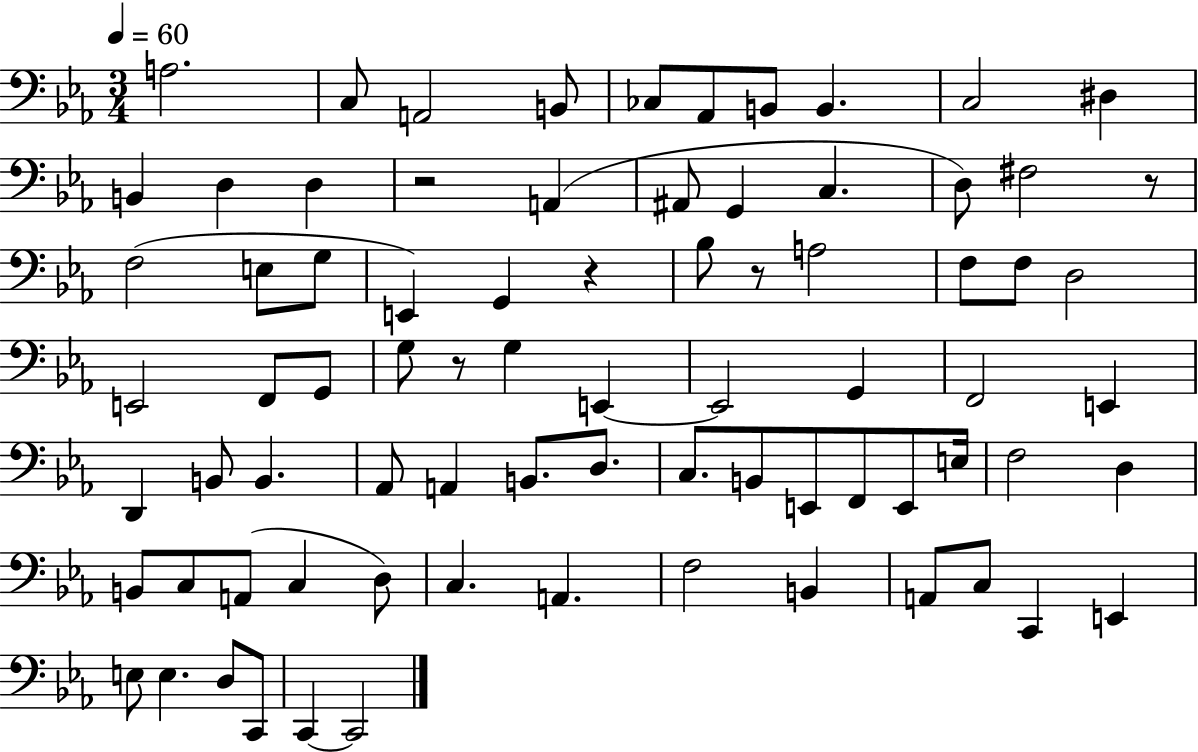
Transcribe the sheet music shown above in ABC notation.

X:1
T:
M:3/4
L:1/8
Q:1/4=60
K:Eb clef=bass
=A,6 | C, =A,,4 =B,, | _C, A,, =B,, =B,,3 | C,4 ^D,2 |
=B,,2 D,2 D,2 | z4 (=A,,2 | ^A,, G,,2 C,3 | D,) ^F,4 z |
(F,4 =E, G, | =E,,2) G,,2 z2 | B, z =A,4 | F, F, D,4 |
=E,,4 F,, G,, | G, z G,2 =E,,2- | =E,,4 G,,2 | F,,4 =E,,2 |
D,,2 =B,, =B,,3 | A,, =A,,2 =B,,3/2 D,3/2 | C,3/2 =B,, =E,, F,, =E,, =E,/2 | F,4 D,2 |
=B,, C, (=A,, C,2 D,) | C,3 =A,,3 | F,4 =B,,2 | =A,, C, C,,2 =E,,2 |
=E, =E,3 D, C,, | C,,2- C,,4 |]